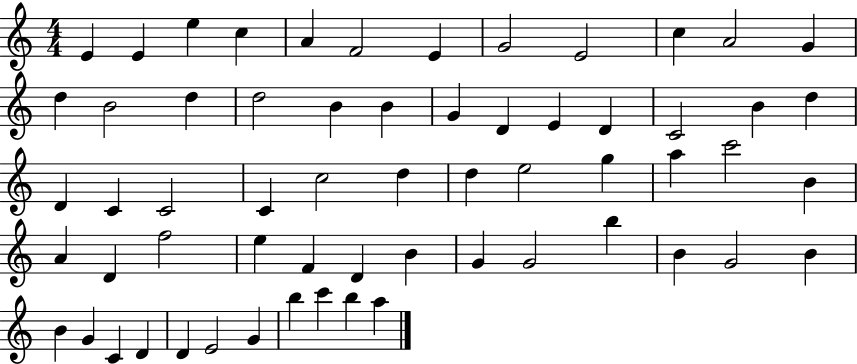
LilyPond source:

{
  \clef treble
  \numericTimeSignature
  \time 4/4
  \key c \major
  e'4 e'4 e''4 c''4 | a'4 f'2 e'4 | g'2 e'2 | c''4 a'2 g'4 | \break d''4 b'2 d''4 | d''2 b'4 b'4 | g'4 d'4 e'4 d'4 | c'2 b'4 d''4 | \break d'4 c'4 c'2 | c'4 c''2 d''4 | d''4 e''2 g''4 | a''4 c'''2 b'4 | \break a'4 d'4 f''2 | e''4 f'4 d'4 b'4 | g'4 g'2 b''4 | b'4 g'2 b'4 | \break b'4 g'4 c'4 d'4 | d'4 e'2 g'4 | b''4 c'''4 b''4 a''4 | \bar "|."
}